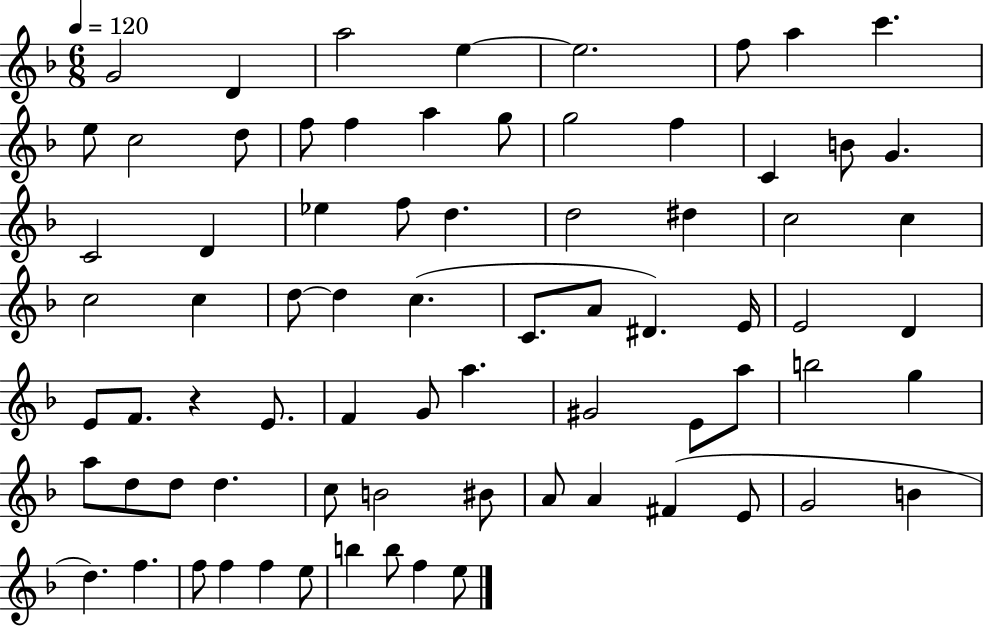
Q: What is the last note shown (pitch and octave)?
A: E5